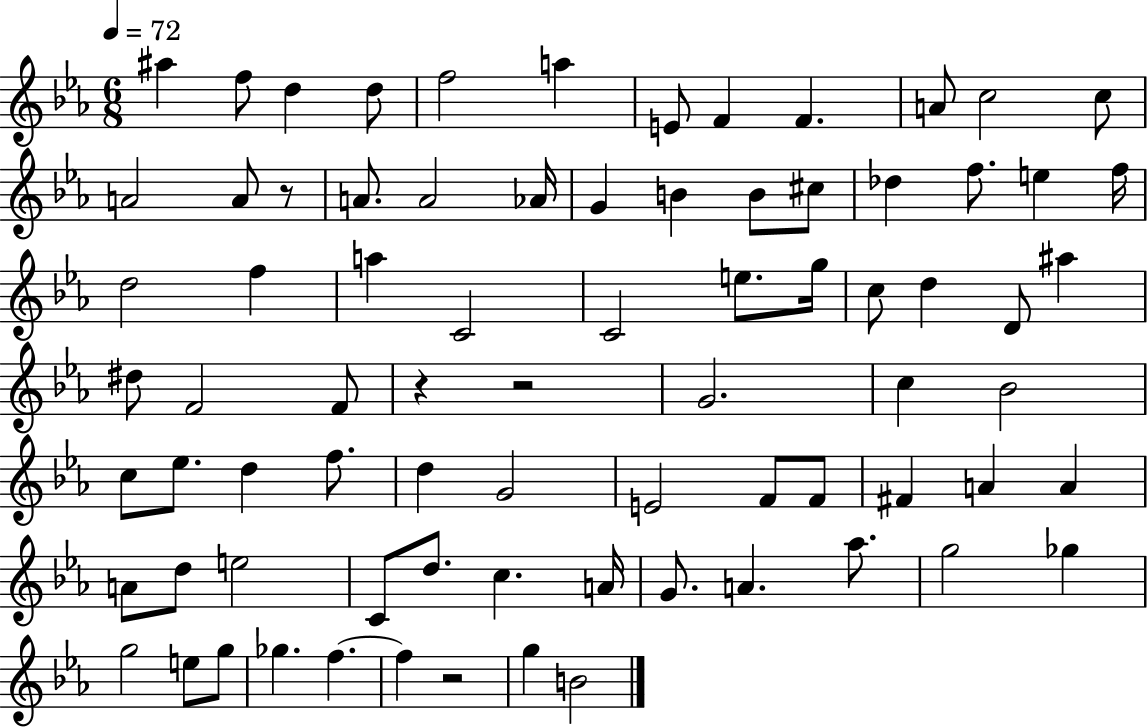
A#5/q F5/e D5/q D5/e F5/h A5/q E4/e F4/q F4/q. A4/e C5/h C5/e A4/h A4/e R/e A4/e. A4/h Ab4/s G4/q B4/q B4/e C#5/e Db5/q F5/e. E5/q F5/s D5/h F5/q A5/q C4/h C4/h E5/e. G5/s C5/e D5/q D4/e A#5/q D#5/e F4/h F4/e R/q R/h G4/h. C5/q Bb4/h C5/e Eb5/e. D5/q F5/e. D5/q G4/h E4/h F4/e F4/e F#4/q A4/q A4/q A4/e D5/e E5/h C4/e D5/e. C5/q. A4/s G4/e. A4/q. Ab5/e. G5/h Gb5/q G5/h E5/e G5/e Gb5/q. F5/q. F5/q R/h G5/q B4/h